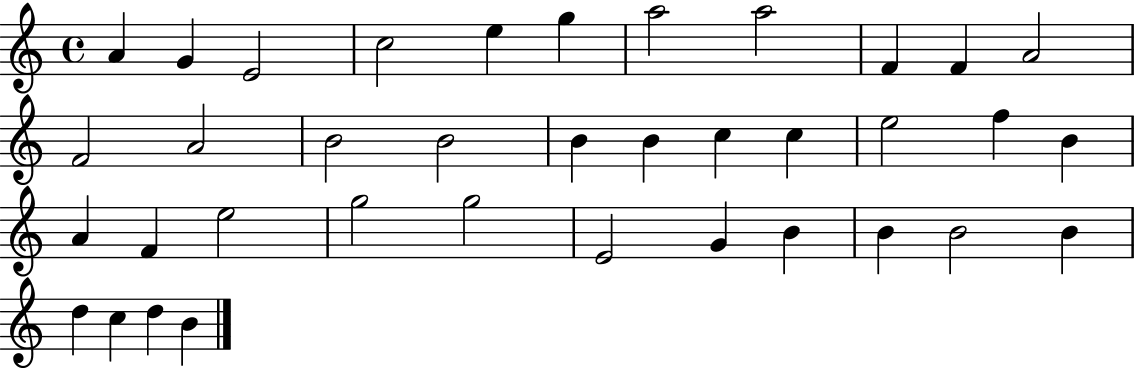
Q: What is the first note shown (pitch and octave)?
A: A4